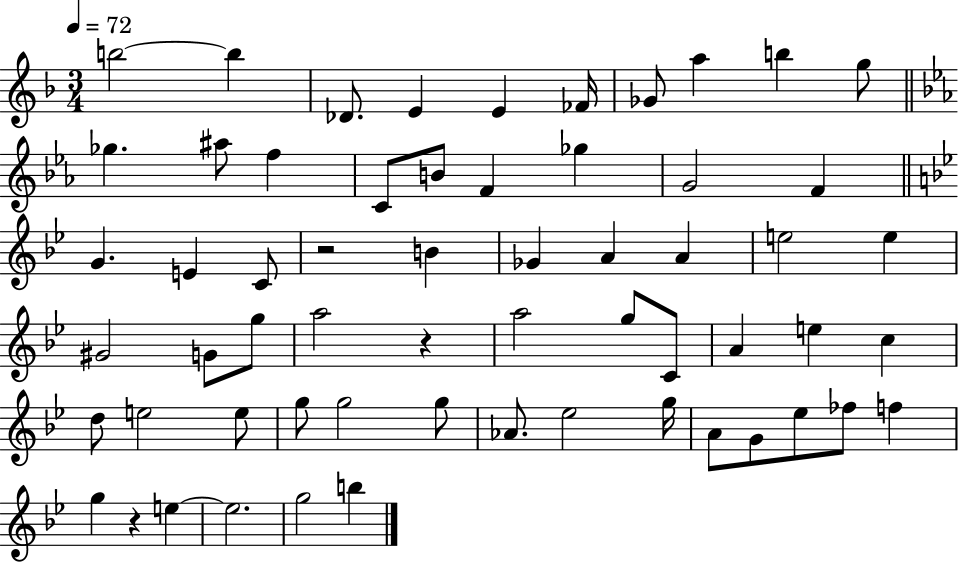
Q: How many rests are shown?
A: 3